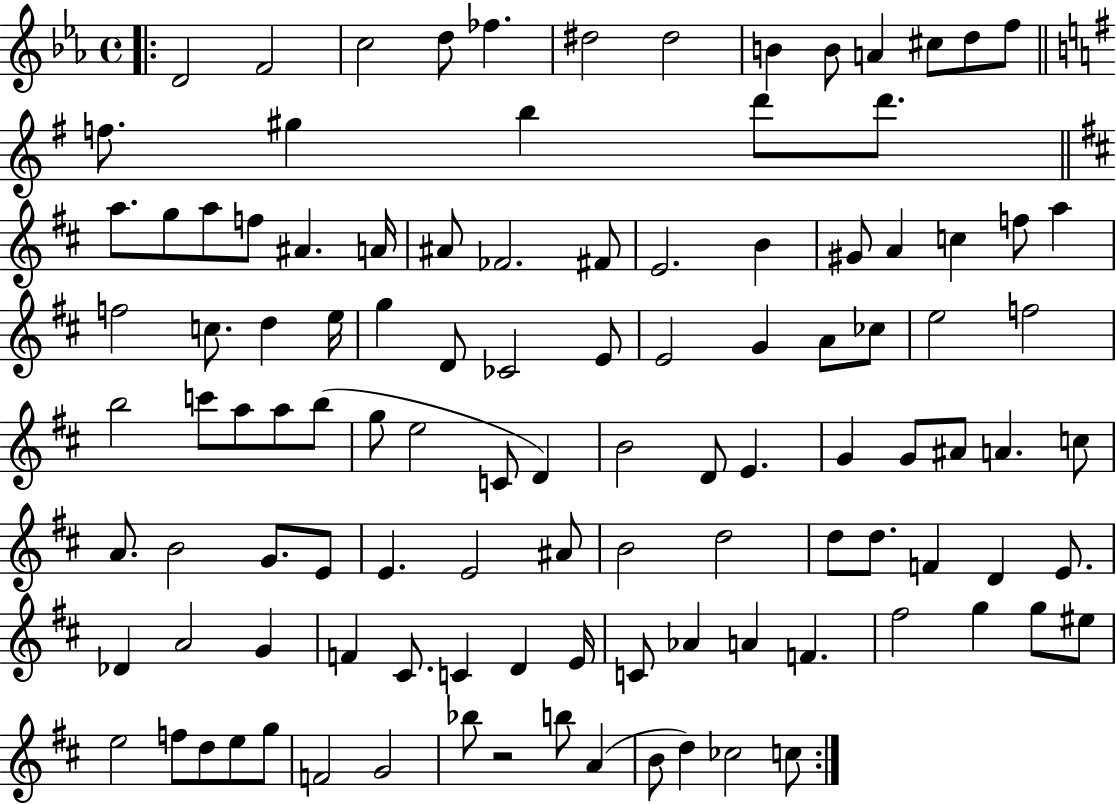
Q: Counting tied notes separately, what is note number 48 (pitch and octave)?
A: F5